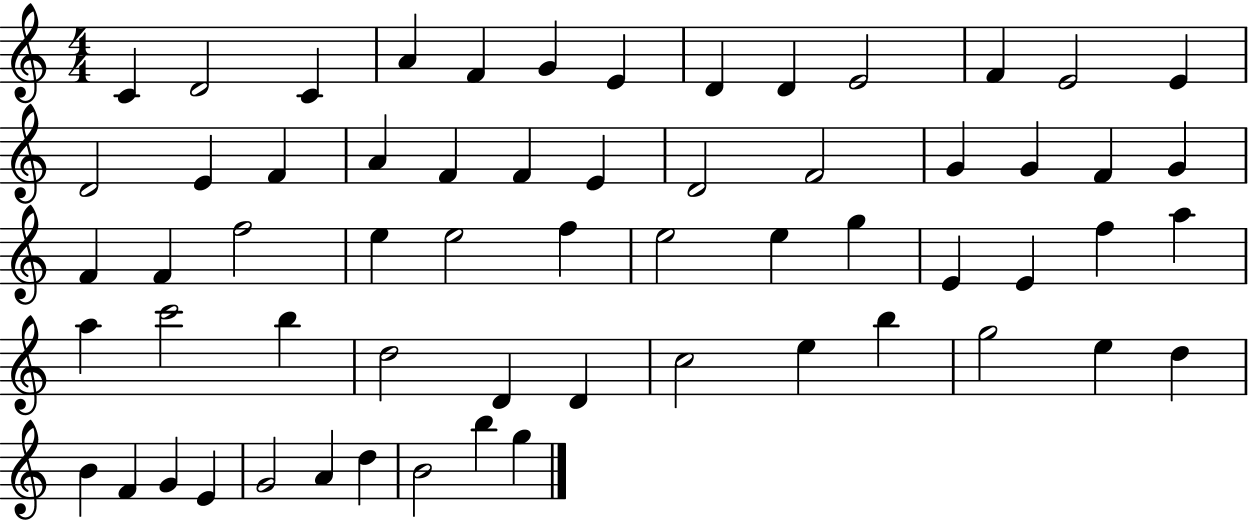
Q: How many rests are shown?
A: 0